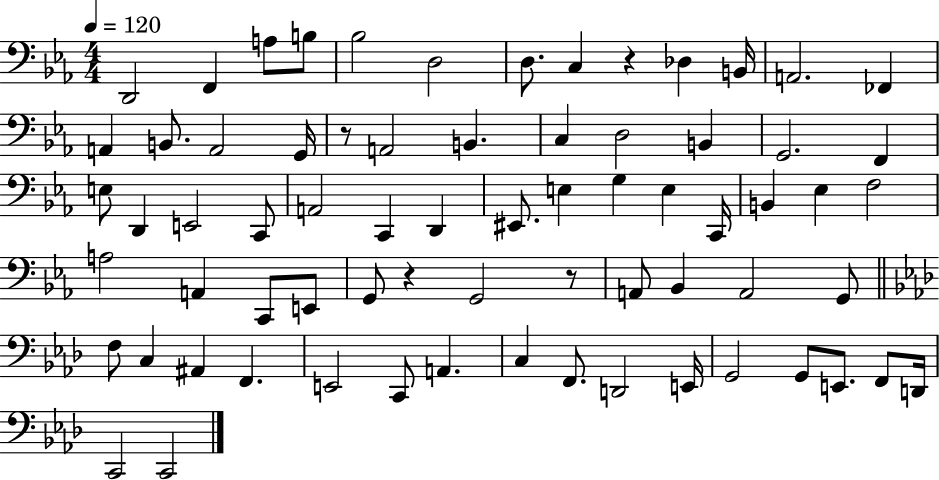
X:1
T:
M:4/4
L:1/8
Q:1/4=120
K:Eb clef=bass
D,,4 F,,2 =A, =B, | B,4 D,4 | D,3/2 C,2 z2 _D,2 =B,,/2 | =A,,6 _F,,2 |
=A,,2 =B,,3/2 =A,,4 G,,/2 | z =A,,4 =B,,3 | C,2 D,4 =B,,2 | G,,6 F,,2 |
=E, D,,2 =E,,4 C,, | =A,,4 C,,2 D,,2 | ^E,,3/2 =E,2 G,2 =E,2 C,,/2 | =B,,2 E,2 F,4 |
=A,4 =A,,2 C,, =E,, | G,, z2 G,,4 z | =A,, B,,2 =A,,4 G,, ||
K:Fm clef=bass
F, C,2 ^A,,2 F,,3 | =E,,4 C,, =A,,3 | C,2 F,,3/2 =D,,4 =E,,/2 | G,,4 G,, =E,,3/2 F,, =D,,/2 |
C,,4 C,,4 |]